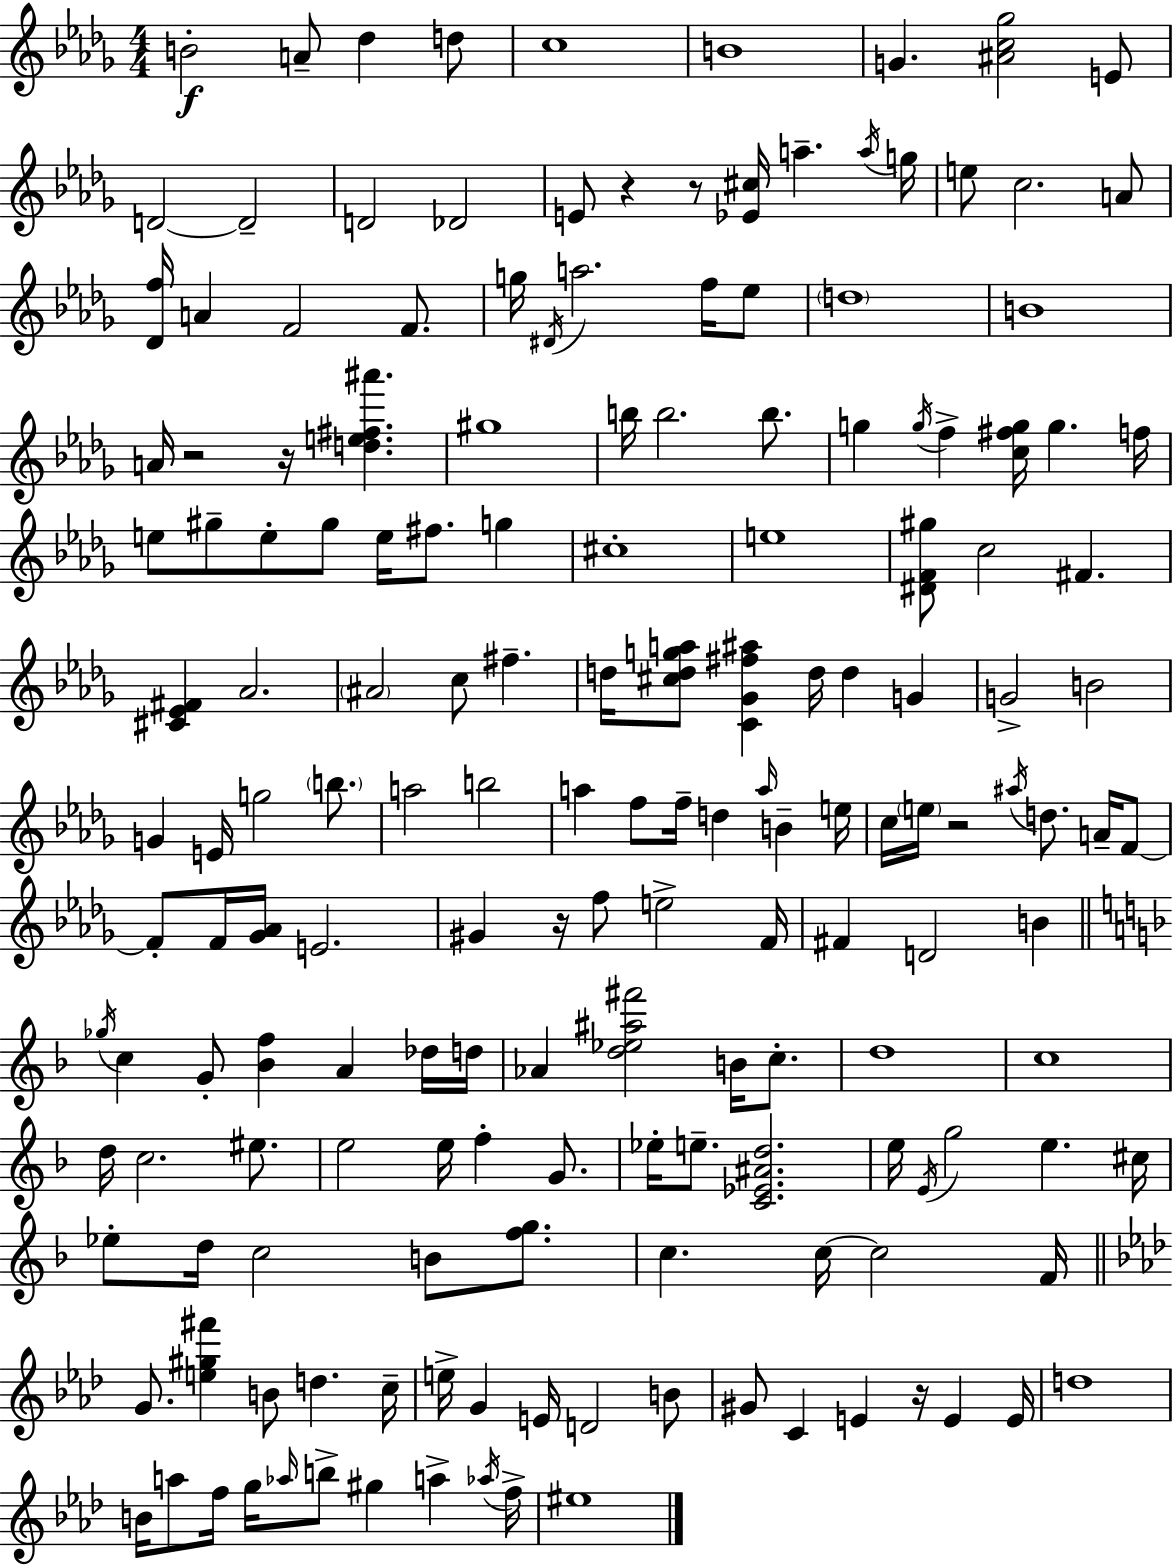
{
  \clef treble
  \numericTimeSignature
  \time 4/4
  \key bes \minor
  b'2-.\f a'8-- des''4 d''8 | c''1 | b'1 | g'4. <ais' c'' ges''>2 e'8 | \break d'2~ d'2-- | d'2 des'2 | e'8 r4 r8 <ees' cis''>16 a''4.-- \acciaccatura { a''16 } g''16 | e''8 c''2. a'8 | \break <des' f''>16 a'4 f'2 f'8. | g''16 \acciaccatura { dis'16 } a''2. f''16 ees''8 | \parenthesize d''1 | b'1 | \break a'16 r2 r16 <d'' e'' fis'' ais'''>4. | gis''1 | b''16 b''2. b''8. | g''4 \acciaccatura { g''16 } f''4-> <c'' fis'' g''>16 g''4. f''16 | \break e''8 gis''8-- e''8-. gis''8 e''16 fis''8. g''4 | cis''1-. | e''1 | <dis' f' gis''>8 c''2 fis'4. | \break <cis' ees' fis'>4 aes'2. | \parenthesize ais'2 c''8 fis''4.-- | d''16 <cis'' d'' g'' a''>8 <c' ges' fis'' ais''>4 d''16 d''4 g'4 | g'2-> b'2 | \break g'4 e'16 g''2 \parenthesize b''8. | a''2 b''2 | a''4 f''8 f''16-- d''4 \grace { a''16 } b'4-- e''16 | c''16 \parenthesize e''16 r2 \acciaccatura { ais''16 } d''8. a'16-- f'8~ | \break f'8-. f'16 <ges' aes'>16 e'2. | gis'4 r16 f''8 e''2-> f'16 | fis'4 d'2 b'4 | \bar "||" \break \key d \minor \acciaccatura { ges''16 } c''4 g'8-. <bes' f''>4 a'4 des''16 d''16 | aes'4 <d'' ees'' ais'' fis'''>2 b'16 c''8.-. | d''1 | c''1 | \break d''16 c''2. eis''8. | e''2 e''16 f''4-. g'8. | ees''16-. e''8.-- <c' ees' ais' d''>2. | e''16 \acciaccatura { e'16 } g''2 e''4. cis''16 | \break ees''8-. d''16 c''2 b'8 <f'' g''>8. | c''4. c''16~ c''2 f'16 | \bar "||" \break \key f \minor g'8. <e'' gis'' fis'''>4 b'8 d''4. c''16-- | e''16-> g'4 e'16 d'2 b'8 | gis'8 c'4 e'4 r16 e'4 e'16 | d''1 | \break b'16 a''8 f''16 g''16 \grace { aes''16 } b''8-> gis''4 a''4-> \acciaccatura { aes''16 } f''16-> | eis''1 | \bar "|."
}